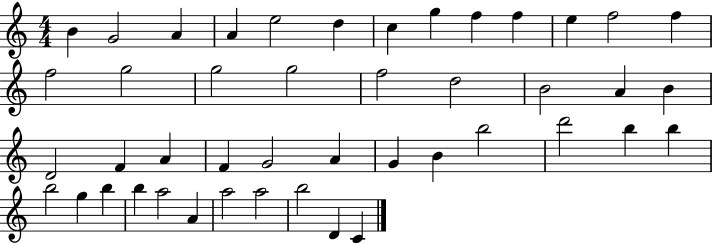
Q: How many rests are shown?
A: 0